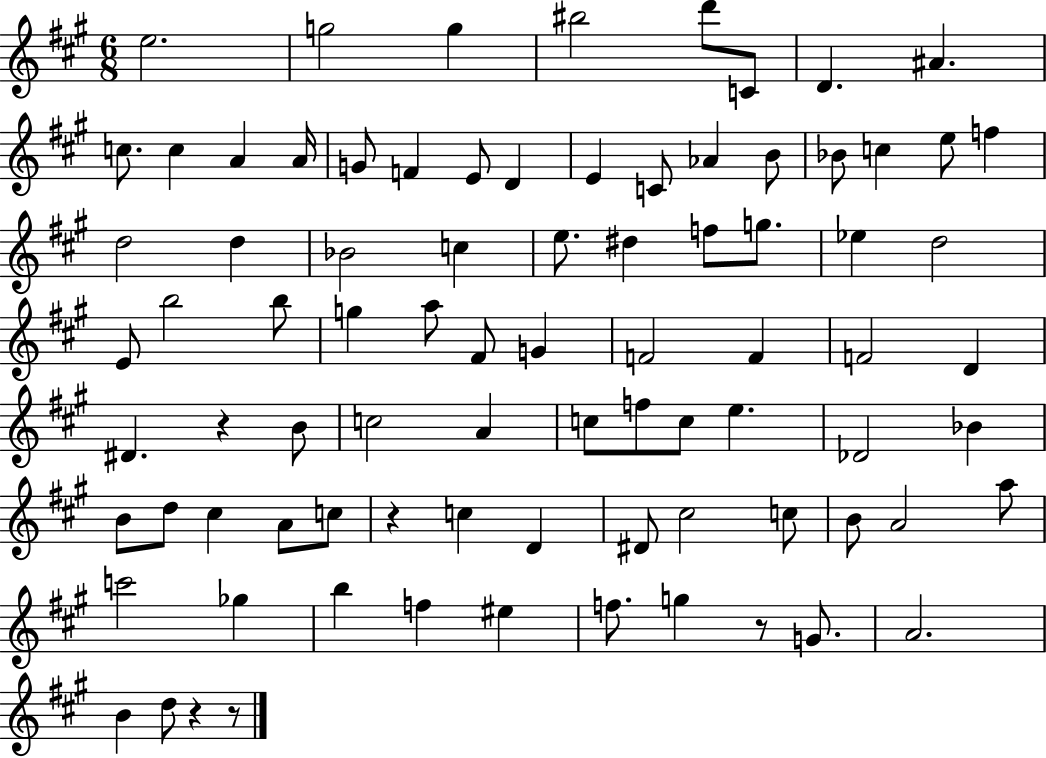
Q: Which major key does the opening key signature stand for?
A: A major